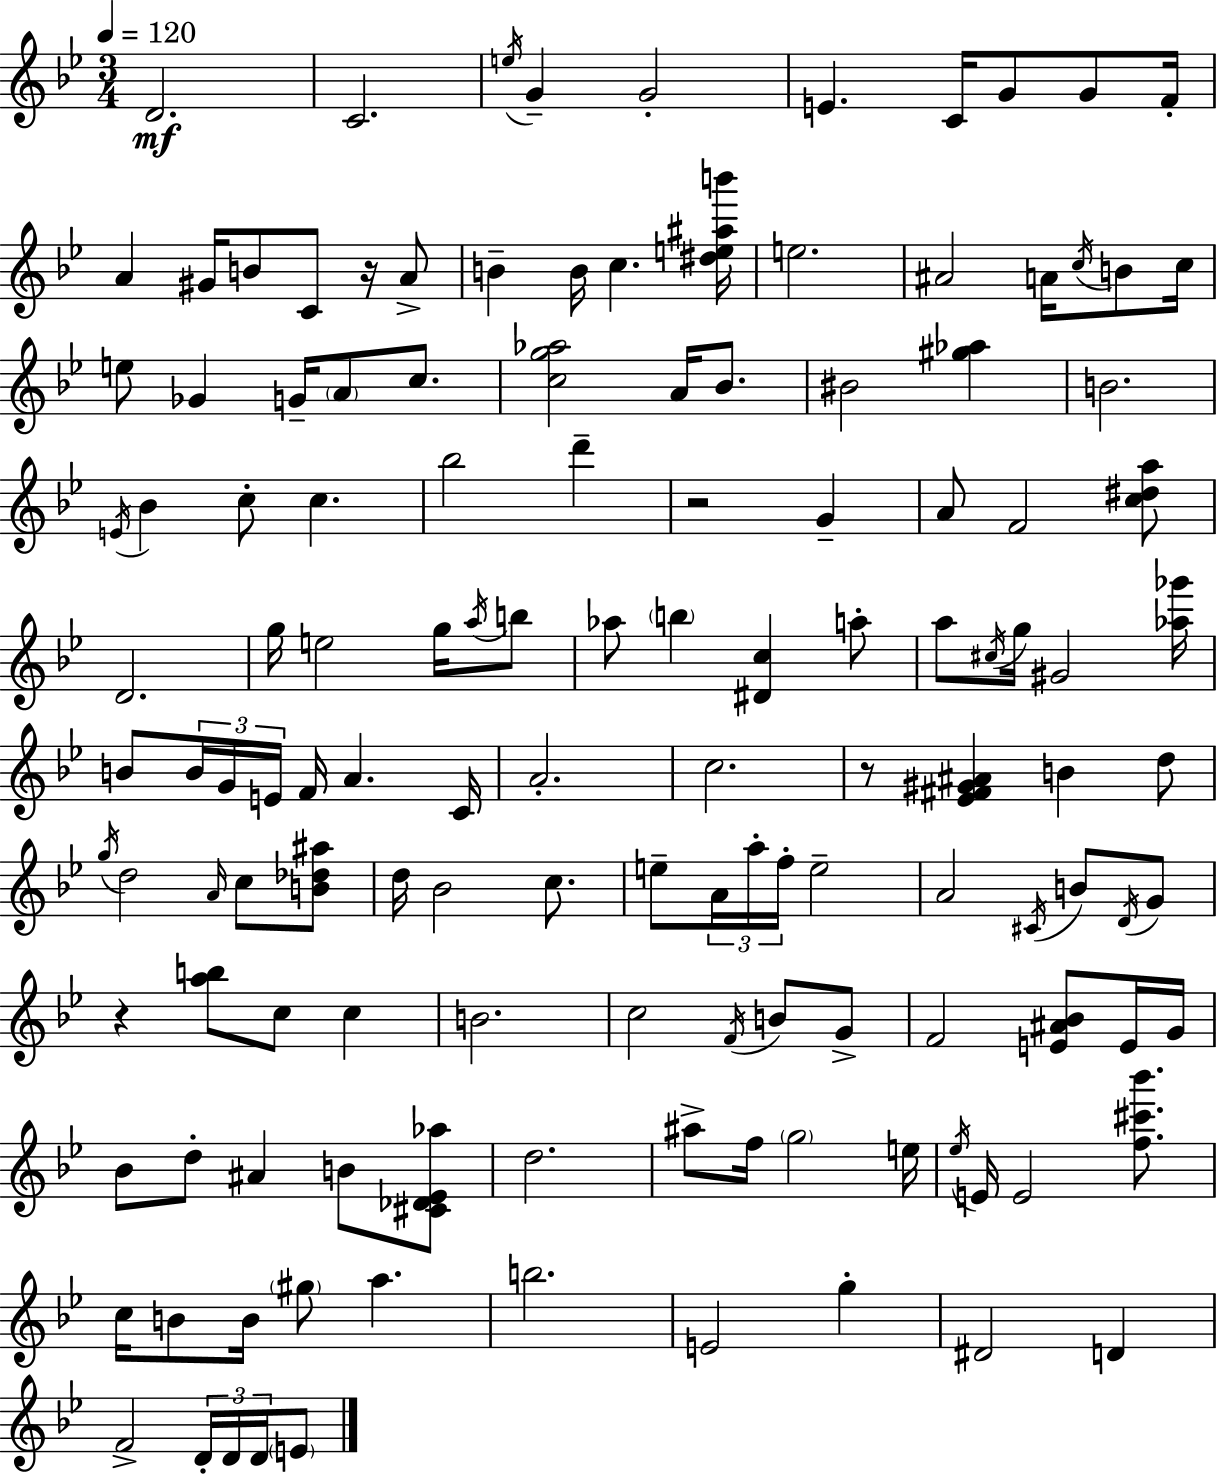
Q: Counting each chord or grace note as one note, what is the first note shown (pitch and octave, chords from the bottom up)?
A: D4